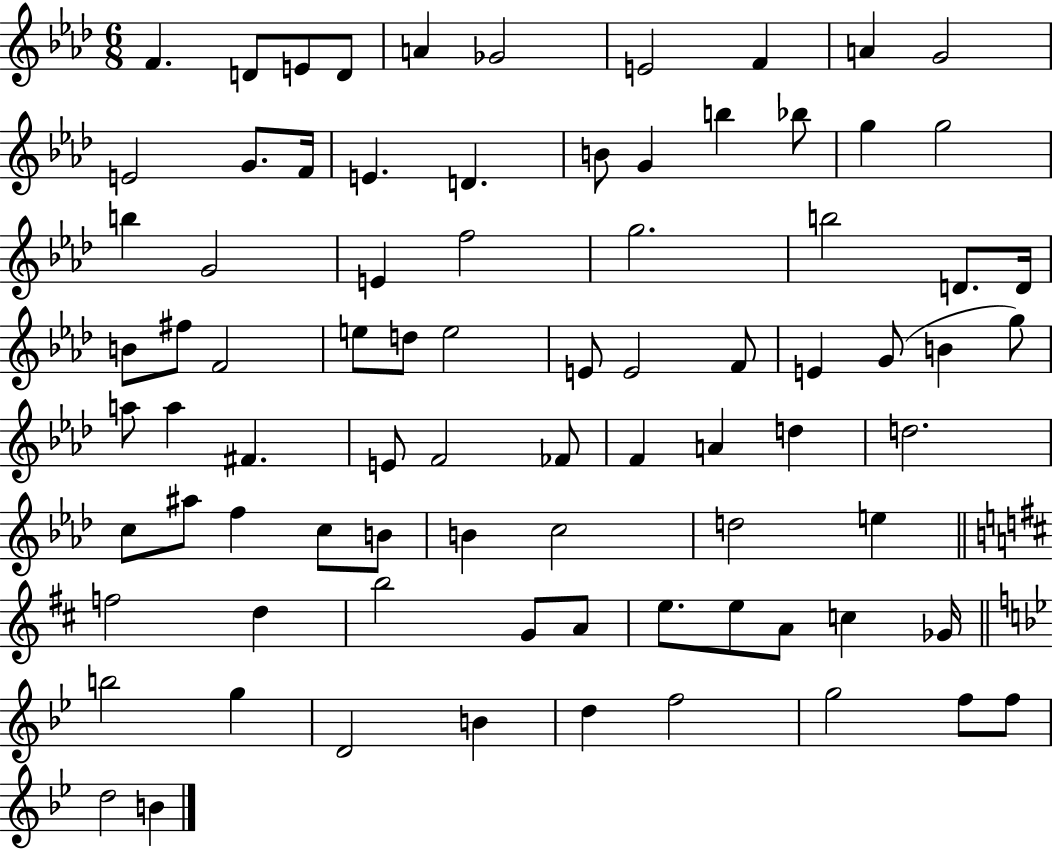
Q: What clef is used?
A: treble